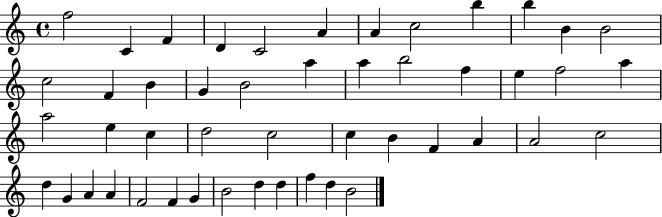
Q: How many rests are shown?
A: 0